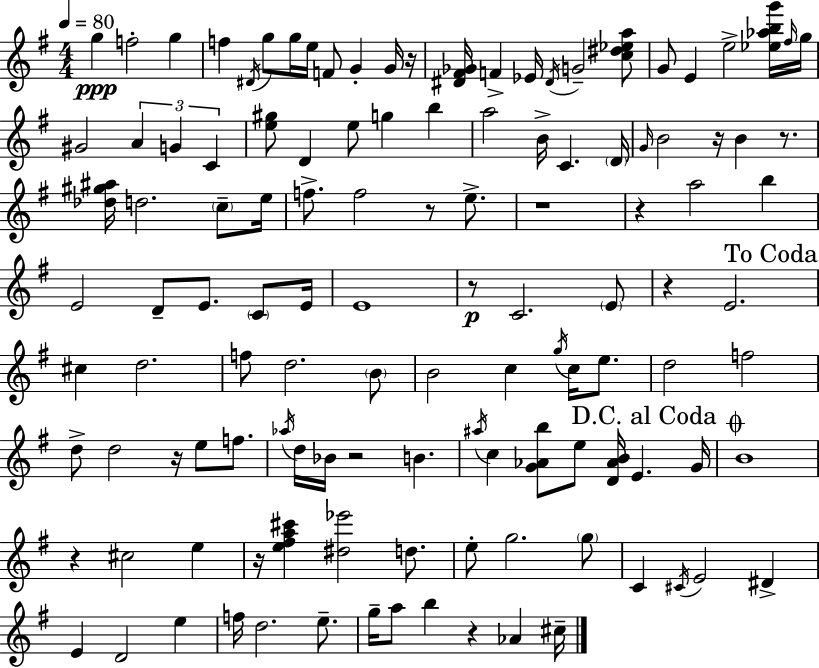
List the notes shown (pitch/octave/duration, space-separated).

G5/q F5/h G5/q F5/q {D#4/s} G5/e G5/s E5/s F4/e G4/q G4/s R/s [D#4,F#4,Gb4]/s F4/q Eb4/s {D#4/s} G4/h [C5,D#5,Eb5,A5]/e G4/e E4/q E5/h [Eb5,Ab5,B5,G6]/s {F#5/s} G5/s G#4/h 3(A4/q G4/q C4/q) [E5,G#5]/e D4/q E5/e G5/q B5/q A5/h B4/s C4/q. D4/s {G4/s} B4/h R/s B4/q R/e. [Db5,G#5,A#5]/s D5/h. C5/e E5/s F5/e. F5/h R/e E5/e. R/w R/q A5/h B5/q E4/h D4/e E4/e. C4/e E4/s E4/w R/e C4/h. E4/e R/q E4/h. C#5/q D5/h. F5/e D5/h. B4/e B4/h C5/q {G5/s} C5/s E5/e. D5/h F5/h D5/e D5/h R/s E5/e F5/e. {Ab5/s} D5/s Bb4/s R/h B4/q. {A#5/s} C5/q [G4,Ab4,B5]/e E5/e [D4,Ab4,B4]/s E4/q. G4/s B4/w R/q C#5/h E5/q R/s [E5,F#5,A5,C#6]/q [D#5,Eb6]/h D5/e. E5/e G5/h. G5/e C4/q {C#4/s} E4/h D#4/q E4/q D4/h E5/q F5/s D5/h. E5/e. G5/s A5/e B5/q R/q Ab4/q C#5/s